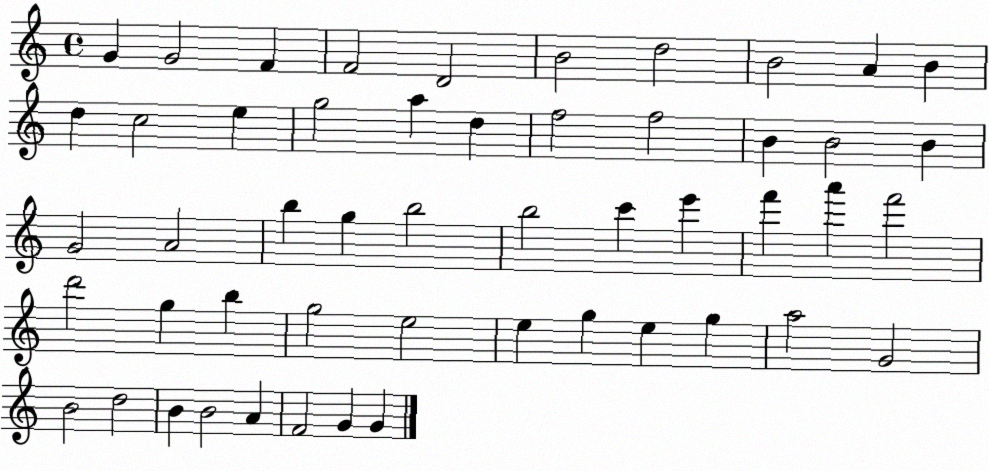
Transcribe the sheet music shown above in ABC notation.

X:1
T:
M:C
L:1/8
K:C
G2 G4 F2 | F4 D4 | B4 d4 | B4 A2 B2 |
d2 c4 e2 | g4 a2 d2 | f4 f4 | B2 B4 B2 |
G4 A4 | b2 g2 b4 | b4 c'2 e'2 | f'2 a'2 f'4 |
d'4 g2 b2 | g4 e4 | e2 g2 e2 g2 | a4 G4 |
B4 d4 | B2 B4 A2 | F4 G2 G2 |]